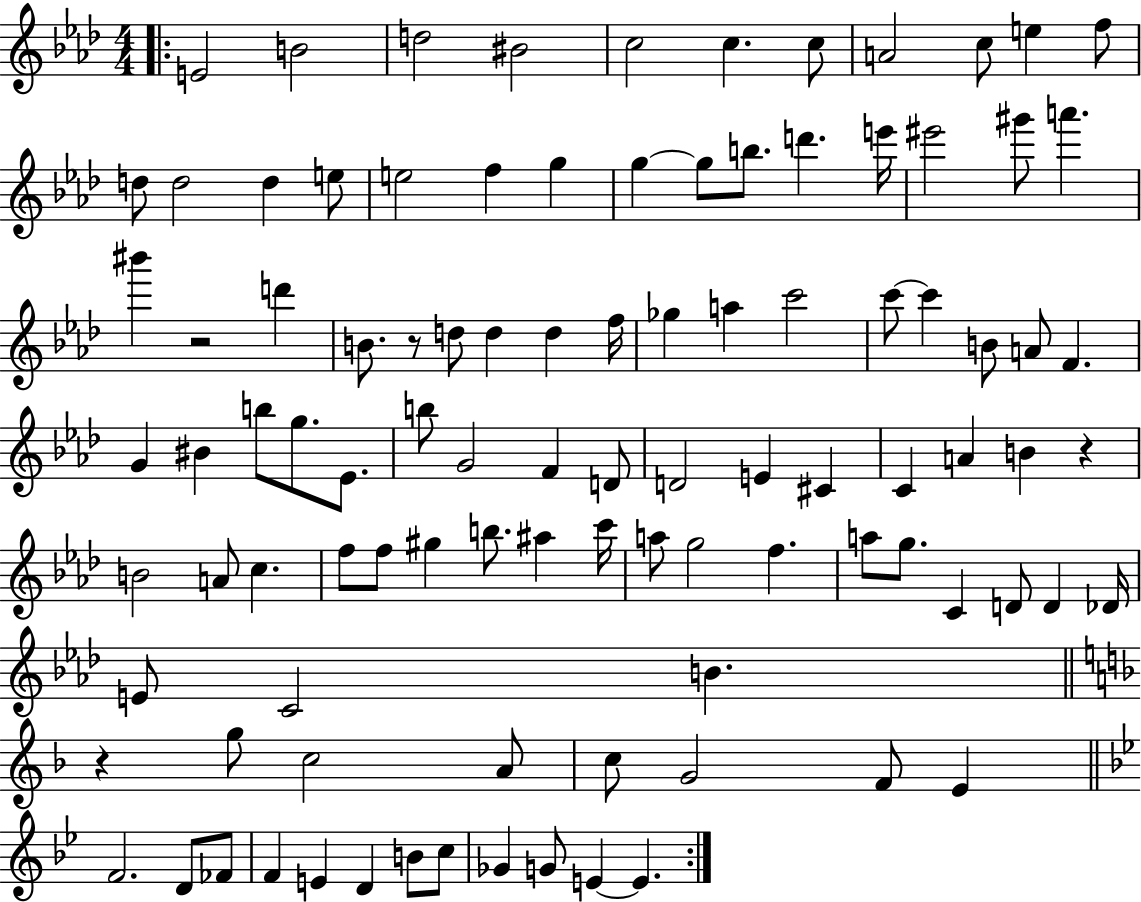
{
  \clef treble
  \numericTimeSignature
  \time 4/4
  \key aes \major
  \repeat volta 2 { \bar ".|:" e'2 b'2 | d''2 bis'2 | c''2 c''4. c''8 | a'2 c''8 e''4 f''8 | \break d''8 d''2 d''4 e''8 | e''2 f''4 g''4 | g''4~ g''8 b''8. d'''4. e'''16 | eis'''2 gis'''8 a'''4. | \break bis'''4 r2 d'''4 | b'8. r8 d''8 d''4 d''4 f''16 | ges''4 a''4 c'''2 | c'''8~ c'''4 b'8 a'8 f'4. | \break g'4 bis'4 b''8 g''8. ees'8. | b''8 g'2 f'4 d'8 | d'2 e'4 cis'4 | c'4 a'4 b'4 r4 | \break b'2 a'8 c''4. | f''8 f''8 gis''4 b''8. ais''4 c'''16 | a''8 g''2 f''4. | a''8 g''8. c'4 d'8 d'4 des'16 | \break e'8 c'2 b'4. | \bar "||" \break \key d \minor r4 g''8 c''2 a'8 | c''8 g'2 f'8 e'4 | \bar "||" \break \key bes \major f'2. d'8 fes'8 | f'4 e'4 d'4 b'8 c''8 | ges'4 g'8 e'4~ e'4. | }
}